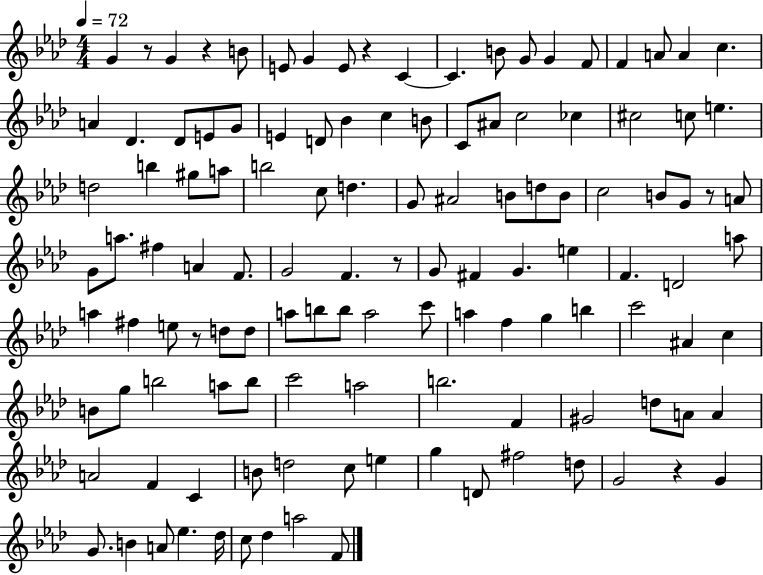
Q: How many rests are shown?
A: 7